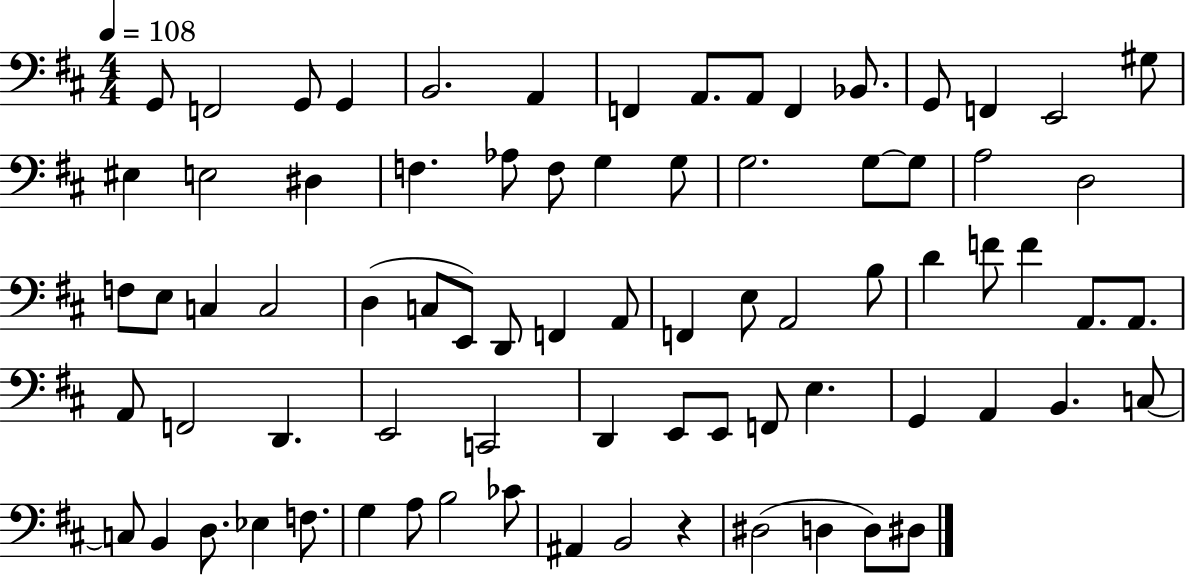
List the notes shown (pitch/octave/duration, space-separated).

G2/e F2/h G2/e G2/q B2/h. A2/q F2/q A2/e. A2/e F2/q Bb2/e. G2/e F2/q E2/h G#3/e E#3/q E3/h D#3/q F3/q. Ab3/e F3/e G3/q G3/e G3/h. G3/e G3/e A3/h D3/h F3/e E3/e C3/q C3/h D3/q C3/e E2/e D2/e F2/q A2/e F2/q E3/e A2/h B3/e D4/q F4/e F4/q A2/e. A2/e. A2/e F2/h D2/q. E2/h C2/h D2/q E2/e E2/e F2/e E3/q. G2/q A2/q B2/q. C3/e C3/e B2/q D3/e. Eb3/q F3/e. G3/q A3/e B3/h Cb4/e A#2/q B2/h R/q D#3/h D3/q D3/e D#3/e